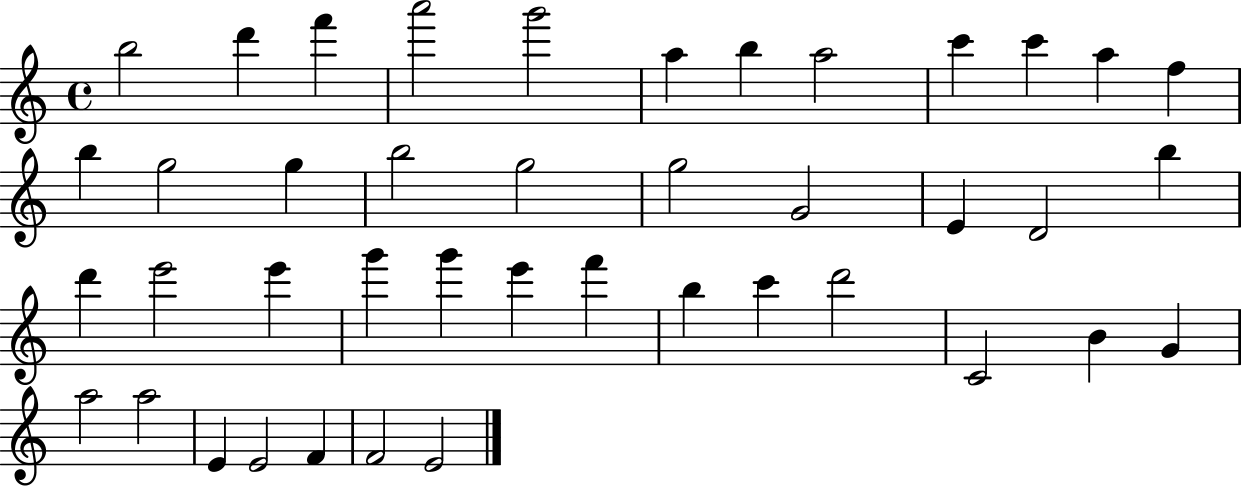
B5/h D6/q F6/q A6/h G6/h A5/q B5/q A5/h C6/q C6/q A5/q F5/q B5/q G5/h G5/q B5/h G5/h G5/h G4/h E4/q D4/h B5/q D6/q E6/h E6/q G6/q G6/q E6/q F6/q B5/q C6/q D6/h C4/h B4/q G4/q A5/h A5/h E4/q E4/h F4/q F4/h E4/h